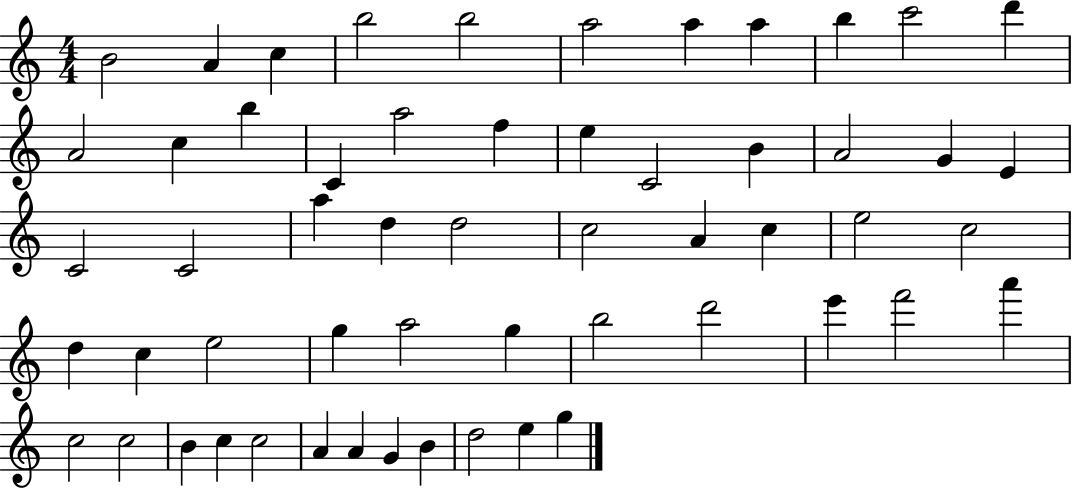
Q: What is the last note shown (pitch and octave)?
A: G5